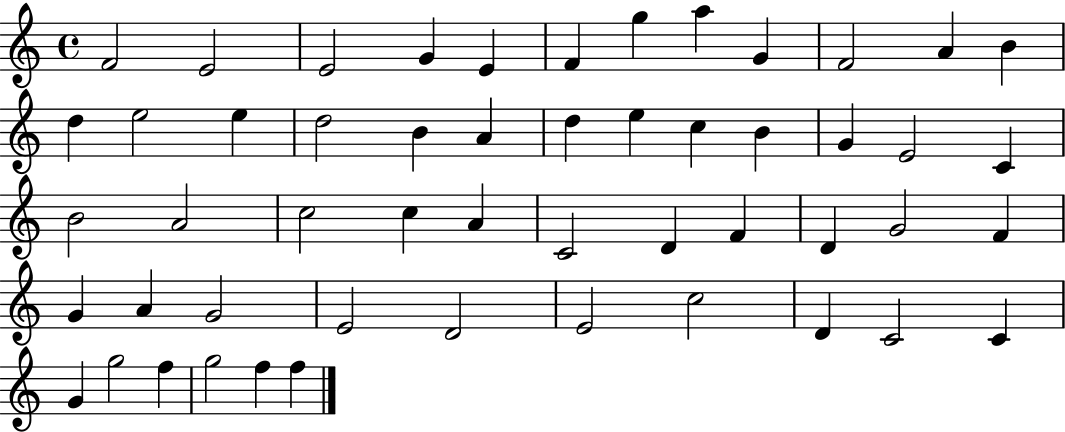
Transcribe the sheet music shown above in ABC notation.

X:1
T:
M:C
L:1/8
K:C
F4 E4 | E4 G2 E2 | F2 g2 a2 G2 | F4 A2 B2 |
d2 e4 e2 | d4 B2 A2 | d2 e2 c2 B2 | G2 E4 C2 |
B4 A4 | c4 c2 A2 | C4 D2 F2 | D2 G4 F2 |
G2 A2 G4 | E4 D4 | E4 c4 | D2 C4 C2 |
G2 g4 f2 | g4 f2 f2 |]